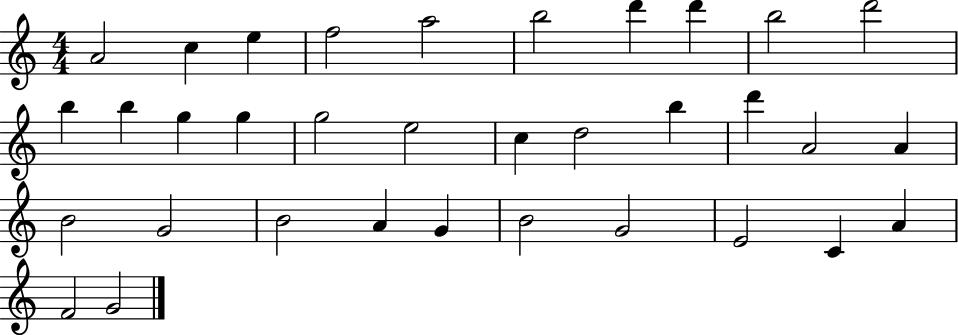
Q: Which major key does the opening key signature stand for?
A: C major